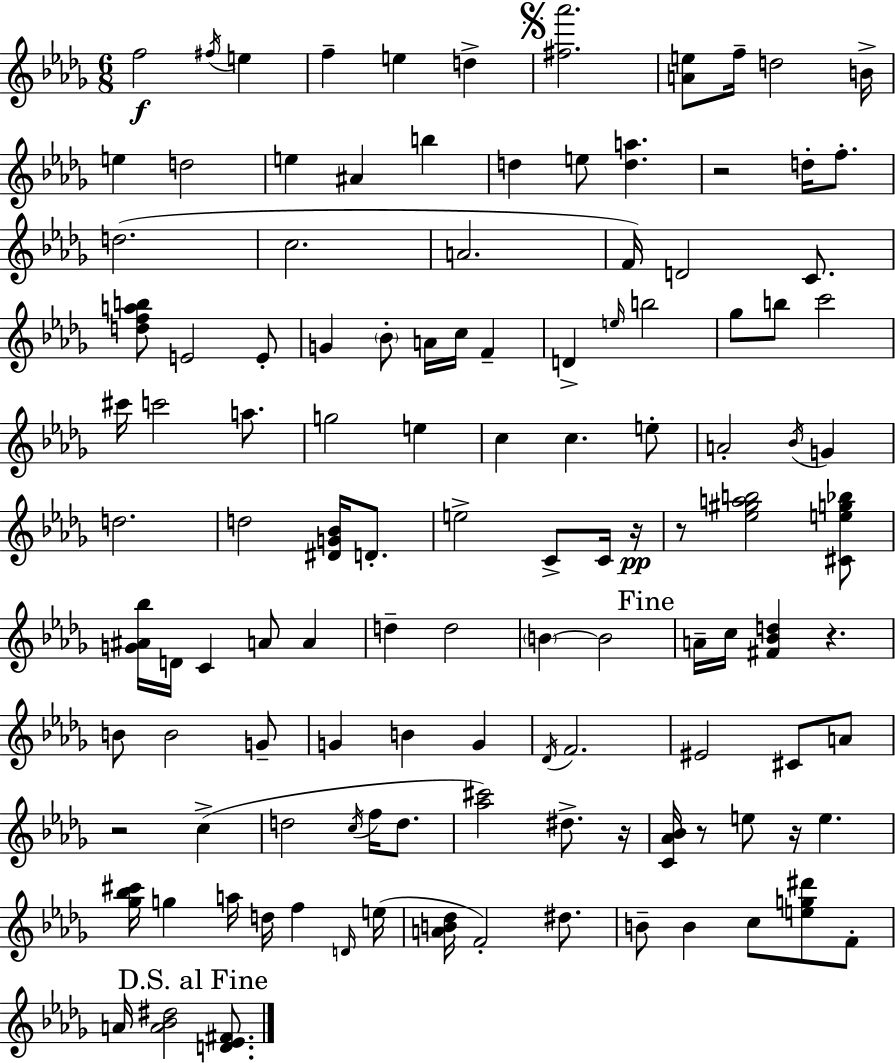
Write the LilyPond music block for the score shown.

{
  \clef treble
  \numericTimeSignature
  \time 6/8
  \key bes \minor
  f''2\f \acciaccatura { fis''16 } e''4 | f''4-- e''4 d''4-> | \mark \markup { \musicglyph "scripts.segno" } <fis'' aes'''>2. | <a' e''>8 f''16-- d''2 b'16-> | \break e''4 d''2 | e''4 ais'4 b''4 | d''4 e''8 <d'' a''>4. | r2 d''16-. f''8.-. | \break d''2.( | c''2. | a'2. | f'16) d'2 c'8. | \break <d'' f'' a'' b''>8 e'2 e'8-. | g'4 \parenthesize bes'8-. a'16 c''16 f'4-- | d'4-> \grace { e''16 } b''2 | ges''8 b''8 c'''2 | \break cis'''16 c'''2 a''8. | g''2 e''4 | c''4 c''4. e''8-. | a'2-. \acciaccatura { bes'16 } g'4 | \break d''2. | d''2 <dis' g' bes'>16 d'8.-. | e''2-> c'8-> c'16 r16\pp | r8 <ees'' gis'' a'' b''>2 <cis' e'' g'' bes''>8 | \break <g' ais' bes''>16 d'16 c'4 a'8 a'4 | d''4-- d''2 | \parenthesize b'4~ b'2 | \once \override Score.RehearsalMark.break-visibility = #begin-of-line-invisible \once \override Score.RehearsalMark.self-alignment-X = #RIGHT \mark "Fine" a'16-- c''16 <fis' bes' d''>4 r4. | \break b'8 b'2 g'8-- | g'4 b'4 g'4 | \acciaccatura { des'16 } f'2. | eis'2 cis'8 a'8 | \break r2 c''4->( | d''2 \acciaccatura { c''16 } f''16 d''8. | <aes'' cis'''>2) dis''8.-> r16 | <c' aes' bes'>16 r8 e''8 r16 e''4. | \break <ges'' bes'' cis'''>16 g''4 a''16 d''16 f''4 \grace { d'16 }( e''16 | <a' b' des''>16 f'2-.) dis''8. | b'8-- b'4 c''8 <e'' g'' dis'''>8 f'8-. | a'16 <a' bes' dis''>2 <d' ees' fis'>8. | \break \once \override Score.RehearsalMark.break-visibility = #begin-of-line-invisible \once \override Score.RehearsalMark.self-alignment-X = #RIGHT \mark "D.S. al Fine" \bar "|."
}